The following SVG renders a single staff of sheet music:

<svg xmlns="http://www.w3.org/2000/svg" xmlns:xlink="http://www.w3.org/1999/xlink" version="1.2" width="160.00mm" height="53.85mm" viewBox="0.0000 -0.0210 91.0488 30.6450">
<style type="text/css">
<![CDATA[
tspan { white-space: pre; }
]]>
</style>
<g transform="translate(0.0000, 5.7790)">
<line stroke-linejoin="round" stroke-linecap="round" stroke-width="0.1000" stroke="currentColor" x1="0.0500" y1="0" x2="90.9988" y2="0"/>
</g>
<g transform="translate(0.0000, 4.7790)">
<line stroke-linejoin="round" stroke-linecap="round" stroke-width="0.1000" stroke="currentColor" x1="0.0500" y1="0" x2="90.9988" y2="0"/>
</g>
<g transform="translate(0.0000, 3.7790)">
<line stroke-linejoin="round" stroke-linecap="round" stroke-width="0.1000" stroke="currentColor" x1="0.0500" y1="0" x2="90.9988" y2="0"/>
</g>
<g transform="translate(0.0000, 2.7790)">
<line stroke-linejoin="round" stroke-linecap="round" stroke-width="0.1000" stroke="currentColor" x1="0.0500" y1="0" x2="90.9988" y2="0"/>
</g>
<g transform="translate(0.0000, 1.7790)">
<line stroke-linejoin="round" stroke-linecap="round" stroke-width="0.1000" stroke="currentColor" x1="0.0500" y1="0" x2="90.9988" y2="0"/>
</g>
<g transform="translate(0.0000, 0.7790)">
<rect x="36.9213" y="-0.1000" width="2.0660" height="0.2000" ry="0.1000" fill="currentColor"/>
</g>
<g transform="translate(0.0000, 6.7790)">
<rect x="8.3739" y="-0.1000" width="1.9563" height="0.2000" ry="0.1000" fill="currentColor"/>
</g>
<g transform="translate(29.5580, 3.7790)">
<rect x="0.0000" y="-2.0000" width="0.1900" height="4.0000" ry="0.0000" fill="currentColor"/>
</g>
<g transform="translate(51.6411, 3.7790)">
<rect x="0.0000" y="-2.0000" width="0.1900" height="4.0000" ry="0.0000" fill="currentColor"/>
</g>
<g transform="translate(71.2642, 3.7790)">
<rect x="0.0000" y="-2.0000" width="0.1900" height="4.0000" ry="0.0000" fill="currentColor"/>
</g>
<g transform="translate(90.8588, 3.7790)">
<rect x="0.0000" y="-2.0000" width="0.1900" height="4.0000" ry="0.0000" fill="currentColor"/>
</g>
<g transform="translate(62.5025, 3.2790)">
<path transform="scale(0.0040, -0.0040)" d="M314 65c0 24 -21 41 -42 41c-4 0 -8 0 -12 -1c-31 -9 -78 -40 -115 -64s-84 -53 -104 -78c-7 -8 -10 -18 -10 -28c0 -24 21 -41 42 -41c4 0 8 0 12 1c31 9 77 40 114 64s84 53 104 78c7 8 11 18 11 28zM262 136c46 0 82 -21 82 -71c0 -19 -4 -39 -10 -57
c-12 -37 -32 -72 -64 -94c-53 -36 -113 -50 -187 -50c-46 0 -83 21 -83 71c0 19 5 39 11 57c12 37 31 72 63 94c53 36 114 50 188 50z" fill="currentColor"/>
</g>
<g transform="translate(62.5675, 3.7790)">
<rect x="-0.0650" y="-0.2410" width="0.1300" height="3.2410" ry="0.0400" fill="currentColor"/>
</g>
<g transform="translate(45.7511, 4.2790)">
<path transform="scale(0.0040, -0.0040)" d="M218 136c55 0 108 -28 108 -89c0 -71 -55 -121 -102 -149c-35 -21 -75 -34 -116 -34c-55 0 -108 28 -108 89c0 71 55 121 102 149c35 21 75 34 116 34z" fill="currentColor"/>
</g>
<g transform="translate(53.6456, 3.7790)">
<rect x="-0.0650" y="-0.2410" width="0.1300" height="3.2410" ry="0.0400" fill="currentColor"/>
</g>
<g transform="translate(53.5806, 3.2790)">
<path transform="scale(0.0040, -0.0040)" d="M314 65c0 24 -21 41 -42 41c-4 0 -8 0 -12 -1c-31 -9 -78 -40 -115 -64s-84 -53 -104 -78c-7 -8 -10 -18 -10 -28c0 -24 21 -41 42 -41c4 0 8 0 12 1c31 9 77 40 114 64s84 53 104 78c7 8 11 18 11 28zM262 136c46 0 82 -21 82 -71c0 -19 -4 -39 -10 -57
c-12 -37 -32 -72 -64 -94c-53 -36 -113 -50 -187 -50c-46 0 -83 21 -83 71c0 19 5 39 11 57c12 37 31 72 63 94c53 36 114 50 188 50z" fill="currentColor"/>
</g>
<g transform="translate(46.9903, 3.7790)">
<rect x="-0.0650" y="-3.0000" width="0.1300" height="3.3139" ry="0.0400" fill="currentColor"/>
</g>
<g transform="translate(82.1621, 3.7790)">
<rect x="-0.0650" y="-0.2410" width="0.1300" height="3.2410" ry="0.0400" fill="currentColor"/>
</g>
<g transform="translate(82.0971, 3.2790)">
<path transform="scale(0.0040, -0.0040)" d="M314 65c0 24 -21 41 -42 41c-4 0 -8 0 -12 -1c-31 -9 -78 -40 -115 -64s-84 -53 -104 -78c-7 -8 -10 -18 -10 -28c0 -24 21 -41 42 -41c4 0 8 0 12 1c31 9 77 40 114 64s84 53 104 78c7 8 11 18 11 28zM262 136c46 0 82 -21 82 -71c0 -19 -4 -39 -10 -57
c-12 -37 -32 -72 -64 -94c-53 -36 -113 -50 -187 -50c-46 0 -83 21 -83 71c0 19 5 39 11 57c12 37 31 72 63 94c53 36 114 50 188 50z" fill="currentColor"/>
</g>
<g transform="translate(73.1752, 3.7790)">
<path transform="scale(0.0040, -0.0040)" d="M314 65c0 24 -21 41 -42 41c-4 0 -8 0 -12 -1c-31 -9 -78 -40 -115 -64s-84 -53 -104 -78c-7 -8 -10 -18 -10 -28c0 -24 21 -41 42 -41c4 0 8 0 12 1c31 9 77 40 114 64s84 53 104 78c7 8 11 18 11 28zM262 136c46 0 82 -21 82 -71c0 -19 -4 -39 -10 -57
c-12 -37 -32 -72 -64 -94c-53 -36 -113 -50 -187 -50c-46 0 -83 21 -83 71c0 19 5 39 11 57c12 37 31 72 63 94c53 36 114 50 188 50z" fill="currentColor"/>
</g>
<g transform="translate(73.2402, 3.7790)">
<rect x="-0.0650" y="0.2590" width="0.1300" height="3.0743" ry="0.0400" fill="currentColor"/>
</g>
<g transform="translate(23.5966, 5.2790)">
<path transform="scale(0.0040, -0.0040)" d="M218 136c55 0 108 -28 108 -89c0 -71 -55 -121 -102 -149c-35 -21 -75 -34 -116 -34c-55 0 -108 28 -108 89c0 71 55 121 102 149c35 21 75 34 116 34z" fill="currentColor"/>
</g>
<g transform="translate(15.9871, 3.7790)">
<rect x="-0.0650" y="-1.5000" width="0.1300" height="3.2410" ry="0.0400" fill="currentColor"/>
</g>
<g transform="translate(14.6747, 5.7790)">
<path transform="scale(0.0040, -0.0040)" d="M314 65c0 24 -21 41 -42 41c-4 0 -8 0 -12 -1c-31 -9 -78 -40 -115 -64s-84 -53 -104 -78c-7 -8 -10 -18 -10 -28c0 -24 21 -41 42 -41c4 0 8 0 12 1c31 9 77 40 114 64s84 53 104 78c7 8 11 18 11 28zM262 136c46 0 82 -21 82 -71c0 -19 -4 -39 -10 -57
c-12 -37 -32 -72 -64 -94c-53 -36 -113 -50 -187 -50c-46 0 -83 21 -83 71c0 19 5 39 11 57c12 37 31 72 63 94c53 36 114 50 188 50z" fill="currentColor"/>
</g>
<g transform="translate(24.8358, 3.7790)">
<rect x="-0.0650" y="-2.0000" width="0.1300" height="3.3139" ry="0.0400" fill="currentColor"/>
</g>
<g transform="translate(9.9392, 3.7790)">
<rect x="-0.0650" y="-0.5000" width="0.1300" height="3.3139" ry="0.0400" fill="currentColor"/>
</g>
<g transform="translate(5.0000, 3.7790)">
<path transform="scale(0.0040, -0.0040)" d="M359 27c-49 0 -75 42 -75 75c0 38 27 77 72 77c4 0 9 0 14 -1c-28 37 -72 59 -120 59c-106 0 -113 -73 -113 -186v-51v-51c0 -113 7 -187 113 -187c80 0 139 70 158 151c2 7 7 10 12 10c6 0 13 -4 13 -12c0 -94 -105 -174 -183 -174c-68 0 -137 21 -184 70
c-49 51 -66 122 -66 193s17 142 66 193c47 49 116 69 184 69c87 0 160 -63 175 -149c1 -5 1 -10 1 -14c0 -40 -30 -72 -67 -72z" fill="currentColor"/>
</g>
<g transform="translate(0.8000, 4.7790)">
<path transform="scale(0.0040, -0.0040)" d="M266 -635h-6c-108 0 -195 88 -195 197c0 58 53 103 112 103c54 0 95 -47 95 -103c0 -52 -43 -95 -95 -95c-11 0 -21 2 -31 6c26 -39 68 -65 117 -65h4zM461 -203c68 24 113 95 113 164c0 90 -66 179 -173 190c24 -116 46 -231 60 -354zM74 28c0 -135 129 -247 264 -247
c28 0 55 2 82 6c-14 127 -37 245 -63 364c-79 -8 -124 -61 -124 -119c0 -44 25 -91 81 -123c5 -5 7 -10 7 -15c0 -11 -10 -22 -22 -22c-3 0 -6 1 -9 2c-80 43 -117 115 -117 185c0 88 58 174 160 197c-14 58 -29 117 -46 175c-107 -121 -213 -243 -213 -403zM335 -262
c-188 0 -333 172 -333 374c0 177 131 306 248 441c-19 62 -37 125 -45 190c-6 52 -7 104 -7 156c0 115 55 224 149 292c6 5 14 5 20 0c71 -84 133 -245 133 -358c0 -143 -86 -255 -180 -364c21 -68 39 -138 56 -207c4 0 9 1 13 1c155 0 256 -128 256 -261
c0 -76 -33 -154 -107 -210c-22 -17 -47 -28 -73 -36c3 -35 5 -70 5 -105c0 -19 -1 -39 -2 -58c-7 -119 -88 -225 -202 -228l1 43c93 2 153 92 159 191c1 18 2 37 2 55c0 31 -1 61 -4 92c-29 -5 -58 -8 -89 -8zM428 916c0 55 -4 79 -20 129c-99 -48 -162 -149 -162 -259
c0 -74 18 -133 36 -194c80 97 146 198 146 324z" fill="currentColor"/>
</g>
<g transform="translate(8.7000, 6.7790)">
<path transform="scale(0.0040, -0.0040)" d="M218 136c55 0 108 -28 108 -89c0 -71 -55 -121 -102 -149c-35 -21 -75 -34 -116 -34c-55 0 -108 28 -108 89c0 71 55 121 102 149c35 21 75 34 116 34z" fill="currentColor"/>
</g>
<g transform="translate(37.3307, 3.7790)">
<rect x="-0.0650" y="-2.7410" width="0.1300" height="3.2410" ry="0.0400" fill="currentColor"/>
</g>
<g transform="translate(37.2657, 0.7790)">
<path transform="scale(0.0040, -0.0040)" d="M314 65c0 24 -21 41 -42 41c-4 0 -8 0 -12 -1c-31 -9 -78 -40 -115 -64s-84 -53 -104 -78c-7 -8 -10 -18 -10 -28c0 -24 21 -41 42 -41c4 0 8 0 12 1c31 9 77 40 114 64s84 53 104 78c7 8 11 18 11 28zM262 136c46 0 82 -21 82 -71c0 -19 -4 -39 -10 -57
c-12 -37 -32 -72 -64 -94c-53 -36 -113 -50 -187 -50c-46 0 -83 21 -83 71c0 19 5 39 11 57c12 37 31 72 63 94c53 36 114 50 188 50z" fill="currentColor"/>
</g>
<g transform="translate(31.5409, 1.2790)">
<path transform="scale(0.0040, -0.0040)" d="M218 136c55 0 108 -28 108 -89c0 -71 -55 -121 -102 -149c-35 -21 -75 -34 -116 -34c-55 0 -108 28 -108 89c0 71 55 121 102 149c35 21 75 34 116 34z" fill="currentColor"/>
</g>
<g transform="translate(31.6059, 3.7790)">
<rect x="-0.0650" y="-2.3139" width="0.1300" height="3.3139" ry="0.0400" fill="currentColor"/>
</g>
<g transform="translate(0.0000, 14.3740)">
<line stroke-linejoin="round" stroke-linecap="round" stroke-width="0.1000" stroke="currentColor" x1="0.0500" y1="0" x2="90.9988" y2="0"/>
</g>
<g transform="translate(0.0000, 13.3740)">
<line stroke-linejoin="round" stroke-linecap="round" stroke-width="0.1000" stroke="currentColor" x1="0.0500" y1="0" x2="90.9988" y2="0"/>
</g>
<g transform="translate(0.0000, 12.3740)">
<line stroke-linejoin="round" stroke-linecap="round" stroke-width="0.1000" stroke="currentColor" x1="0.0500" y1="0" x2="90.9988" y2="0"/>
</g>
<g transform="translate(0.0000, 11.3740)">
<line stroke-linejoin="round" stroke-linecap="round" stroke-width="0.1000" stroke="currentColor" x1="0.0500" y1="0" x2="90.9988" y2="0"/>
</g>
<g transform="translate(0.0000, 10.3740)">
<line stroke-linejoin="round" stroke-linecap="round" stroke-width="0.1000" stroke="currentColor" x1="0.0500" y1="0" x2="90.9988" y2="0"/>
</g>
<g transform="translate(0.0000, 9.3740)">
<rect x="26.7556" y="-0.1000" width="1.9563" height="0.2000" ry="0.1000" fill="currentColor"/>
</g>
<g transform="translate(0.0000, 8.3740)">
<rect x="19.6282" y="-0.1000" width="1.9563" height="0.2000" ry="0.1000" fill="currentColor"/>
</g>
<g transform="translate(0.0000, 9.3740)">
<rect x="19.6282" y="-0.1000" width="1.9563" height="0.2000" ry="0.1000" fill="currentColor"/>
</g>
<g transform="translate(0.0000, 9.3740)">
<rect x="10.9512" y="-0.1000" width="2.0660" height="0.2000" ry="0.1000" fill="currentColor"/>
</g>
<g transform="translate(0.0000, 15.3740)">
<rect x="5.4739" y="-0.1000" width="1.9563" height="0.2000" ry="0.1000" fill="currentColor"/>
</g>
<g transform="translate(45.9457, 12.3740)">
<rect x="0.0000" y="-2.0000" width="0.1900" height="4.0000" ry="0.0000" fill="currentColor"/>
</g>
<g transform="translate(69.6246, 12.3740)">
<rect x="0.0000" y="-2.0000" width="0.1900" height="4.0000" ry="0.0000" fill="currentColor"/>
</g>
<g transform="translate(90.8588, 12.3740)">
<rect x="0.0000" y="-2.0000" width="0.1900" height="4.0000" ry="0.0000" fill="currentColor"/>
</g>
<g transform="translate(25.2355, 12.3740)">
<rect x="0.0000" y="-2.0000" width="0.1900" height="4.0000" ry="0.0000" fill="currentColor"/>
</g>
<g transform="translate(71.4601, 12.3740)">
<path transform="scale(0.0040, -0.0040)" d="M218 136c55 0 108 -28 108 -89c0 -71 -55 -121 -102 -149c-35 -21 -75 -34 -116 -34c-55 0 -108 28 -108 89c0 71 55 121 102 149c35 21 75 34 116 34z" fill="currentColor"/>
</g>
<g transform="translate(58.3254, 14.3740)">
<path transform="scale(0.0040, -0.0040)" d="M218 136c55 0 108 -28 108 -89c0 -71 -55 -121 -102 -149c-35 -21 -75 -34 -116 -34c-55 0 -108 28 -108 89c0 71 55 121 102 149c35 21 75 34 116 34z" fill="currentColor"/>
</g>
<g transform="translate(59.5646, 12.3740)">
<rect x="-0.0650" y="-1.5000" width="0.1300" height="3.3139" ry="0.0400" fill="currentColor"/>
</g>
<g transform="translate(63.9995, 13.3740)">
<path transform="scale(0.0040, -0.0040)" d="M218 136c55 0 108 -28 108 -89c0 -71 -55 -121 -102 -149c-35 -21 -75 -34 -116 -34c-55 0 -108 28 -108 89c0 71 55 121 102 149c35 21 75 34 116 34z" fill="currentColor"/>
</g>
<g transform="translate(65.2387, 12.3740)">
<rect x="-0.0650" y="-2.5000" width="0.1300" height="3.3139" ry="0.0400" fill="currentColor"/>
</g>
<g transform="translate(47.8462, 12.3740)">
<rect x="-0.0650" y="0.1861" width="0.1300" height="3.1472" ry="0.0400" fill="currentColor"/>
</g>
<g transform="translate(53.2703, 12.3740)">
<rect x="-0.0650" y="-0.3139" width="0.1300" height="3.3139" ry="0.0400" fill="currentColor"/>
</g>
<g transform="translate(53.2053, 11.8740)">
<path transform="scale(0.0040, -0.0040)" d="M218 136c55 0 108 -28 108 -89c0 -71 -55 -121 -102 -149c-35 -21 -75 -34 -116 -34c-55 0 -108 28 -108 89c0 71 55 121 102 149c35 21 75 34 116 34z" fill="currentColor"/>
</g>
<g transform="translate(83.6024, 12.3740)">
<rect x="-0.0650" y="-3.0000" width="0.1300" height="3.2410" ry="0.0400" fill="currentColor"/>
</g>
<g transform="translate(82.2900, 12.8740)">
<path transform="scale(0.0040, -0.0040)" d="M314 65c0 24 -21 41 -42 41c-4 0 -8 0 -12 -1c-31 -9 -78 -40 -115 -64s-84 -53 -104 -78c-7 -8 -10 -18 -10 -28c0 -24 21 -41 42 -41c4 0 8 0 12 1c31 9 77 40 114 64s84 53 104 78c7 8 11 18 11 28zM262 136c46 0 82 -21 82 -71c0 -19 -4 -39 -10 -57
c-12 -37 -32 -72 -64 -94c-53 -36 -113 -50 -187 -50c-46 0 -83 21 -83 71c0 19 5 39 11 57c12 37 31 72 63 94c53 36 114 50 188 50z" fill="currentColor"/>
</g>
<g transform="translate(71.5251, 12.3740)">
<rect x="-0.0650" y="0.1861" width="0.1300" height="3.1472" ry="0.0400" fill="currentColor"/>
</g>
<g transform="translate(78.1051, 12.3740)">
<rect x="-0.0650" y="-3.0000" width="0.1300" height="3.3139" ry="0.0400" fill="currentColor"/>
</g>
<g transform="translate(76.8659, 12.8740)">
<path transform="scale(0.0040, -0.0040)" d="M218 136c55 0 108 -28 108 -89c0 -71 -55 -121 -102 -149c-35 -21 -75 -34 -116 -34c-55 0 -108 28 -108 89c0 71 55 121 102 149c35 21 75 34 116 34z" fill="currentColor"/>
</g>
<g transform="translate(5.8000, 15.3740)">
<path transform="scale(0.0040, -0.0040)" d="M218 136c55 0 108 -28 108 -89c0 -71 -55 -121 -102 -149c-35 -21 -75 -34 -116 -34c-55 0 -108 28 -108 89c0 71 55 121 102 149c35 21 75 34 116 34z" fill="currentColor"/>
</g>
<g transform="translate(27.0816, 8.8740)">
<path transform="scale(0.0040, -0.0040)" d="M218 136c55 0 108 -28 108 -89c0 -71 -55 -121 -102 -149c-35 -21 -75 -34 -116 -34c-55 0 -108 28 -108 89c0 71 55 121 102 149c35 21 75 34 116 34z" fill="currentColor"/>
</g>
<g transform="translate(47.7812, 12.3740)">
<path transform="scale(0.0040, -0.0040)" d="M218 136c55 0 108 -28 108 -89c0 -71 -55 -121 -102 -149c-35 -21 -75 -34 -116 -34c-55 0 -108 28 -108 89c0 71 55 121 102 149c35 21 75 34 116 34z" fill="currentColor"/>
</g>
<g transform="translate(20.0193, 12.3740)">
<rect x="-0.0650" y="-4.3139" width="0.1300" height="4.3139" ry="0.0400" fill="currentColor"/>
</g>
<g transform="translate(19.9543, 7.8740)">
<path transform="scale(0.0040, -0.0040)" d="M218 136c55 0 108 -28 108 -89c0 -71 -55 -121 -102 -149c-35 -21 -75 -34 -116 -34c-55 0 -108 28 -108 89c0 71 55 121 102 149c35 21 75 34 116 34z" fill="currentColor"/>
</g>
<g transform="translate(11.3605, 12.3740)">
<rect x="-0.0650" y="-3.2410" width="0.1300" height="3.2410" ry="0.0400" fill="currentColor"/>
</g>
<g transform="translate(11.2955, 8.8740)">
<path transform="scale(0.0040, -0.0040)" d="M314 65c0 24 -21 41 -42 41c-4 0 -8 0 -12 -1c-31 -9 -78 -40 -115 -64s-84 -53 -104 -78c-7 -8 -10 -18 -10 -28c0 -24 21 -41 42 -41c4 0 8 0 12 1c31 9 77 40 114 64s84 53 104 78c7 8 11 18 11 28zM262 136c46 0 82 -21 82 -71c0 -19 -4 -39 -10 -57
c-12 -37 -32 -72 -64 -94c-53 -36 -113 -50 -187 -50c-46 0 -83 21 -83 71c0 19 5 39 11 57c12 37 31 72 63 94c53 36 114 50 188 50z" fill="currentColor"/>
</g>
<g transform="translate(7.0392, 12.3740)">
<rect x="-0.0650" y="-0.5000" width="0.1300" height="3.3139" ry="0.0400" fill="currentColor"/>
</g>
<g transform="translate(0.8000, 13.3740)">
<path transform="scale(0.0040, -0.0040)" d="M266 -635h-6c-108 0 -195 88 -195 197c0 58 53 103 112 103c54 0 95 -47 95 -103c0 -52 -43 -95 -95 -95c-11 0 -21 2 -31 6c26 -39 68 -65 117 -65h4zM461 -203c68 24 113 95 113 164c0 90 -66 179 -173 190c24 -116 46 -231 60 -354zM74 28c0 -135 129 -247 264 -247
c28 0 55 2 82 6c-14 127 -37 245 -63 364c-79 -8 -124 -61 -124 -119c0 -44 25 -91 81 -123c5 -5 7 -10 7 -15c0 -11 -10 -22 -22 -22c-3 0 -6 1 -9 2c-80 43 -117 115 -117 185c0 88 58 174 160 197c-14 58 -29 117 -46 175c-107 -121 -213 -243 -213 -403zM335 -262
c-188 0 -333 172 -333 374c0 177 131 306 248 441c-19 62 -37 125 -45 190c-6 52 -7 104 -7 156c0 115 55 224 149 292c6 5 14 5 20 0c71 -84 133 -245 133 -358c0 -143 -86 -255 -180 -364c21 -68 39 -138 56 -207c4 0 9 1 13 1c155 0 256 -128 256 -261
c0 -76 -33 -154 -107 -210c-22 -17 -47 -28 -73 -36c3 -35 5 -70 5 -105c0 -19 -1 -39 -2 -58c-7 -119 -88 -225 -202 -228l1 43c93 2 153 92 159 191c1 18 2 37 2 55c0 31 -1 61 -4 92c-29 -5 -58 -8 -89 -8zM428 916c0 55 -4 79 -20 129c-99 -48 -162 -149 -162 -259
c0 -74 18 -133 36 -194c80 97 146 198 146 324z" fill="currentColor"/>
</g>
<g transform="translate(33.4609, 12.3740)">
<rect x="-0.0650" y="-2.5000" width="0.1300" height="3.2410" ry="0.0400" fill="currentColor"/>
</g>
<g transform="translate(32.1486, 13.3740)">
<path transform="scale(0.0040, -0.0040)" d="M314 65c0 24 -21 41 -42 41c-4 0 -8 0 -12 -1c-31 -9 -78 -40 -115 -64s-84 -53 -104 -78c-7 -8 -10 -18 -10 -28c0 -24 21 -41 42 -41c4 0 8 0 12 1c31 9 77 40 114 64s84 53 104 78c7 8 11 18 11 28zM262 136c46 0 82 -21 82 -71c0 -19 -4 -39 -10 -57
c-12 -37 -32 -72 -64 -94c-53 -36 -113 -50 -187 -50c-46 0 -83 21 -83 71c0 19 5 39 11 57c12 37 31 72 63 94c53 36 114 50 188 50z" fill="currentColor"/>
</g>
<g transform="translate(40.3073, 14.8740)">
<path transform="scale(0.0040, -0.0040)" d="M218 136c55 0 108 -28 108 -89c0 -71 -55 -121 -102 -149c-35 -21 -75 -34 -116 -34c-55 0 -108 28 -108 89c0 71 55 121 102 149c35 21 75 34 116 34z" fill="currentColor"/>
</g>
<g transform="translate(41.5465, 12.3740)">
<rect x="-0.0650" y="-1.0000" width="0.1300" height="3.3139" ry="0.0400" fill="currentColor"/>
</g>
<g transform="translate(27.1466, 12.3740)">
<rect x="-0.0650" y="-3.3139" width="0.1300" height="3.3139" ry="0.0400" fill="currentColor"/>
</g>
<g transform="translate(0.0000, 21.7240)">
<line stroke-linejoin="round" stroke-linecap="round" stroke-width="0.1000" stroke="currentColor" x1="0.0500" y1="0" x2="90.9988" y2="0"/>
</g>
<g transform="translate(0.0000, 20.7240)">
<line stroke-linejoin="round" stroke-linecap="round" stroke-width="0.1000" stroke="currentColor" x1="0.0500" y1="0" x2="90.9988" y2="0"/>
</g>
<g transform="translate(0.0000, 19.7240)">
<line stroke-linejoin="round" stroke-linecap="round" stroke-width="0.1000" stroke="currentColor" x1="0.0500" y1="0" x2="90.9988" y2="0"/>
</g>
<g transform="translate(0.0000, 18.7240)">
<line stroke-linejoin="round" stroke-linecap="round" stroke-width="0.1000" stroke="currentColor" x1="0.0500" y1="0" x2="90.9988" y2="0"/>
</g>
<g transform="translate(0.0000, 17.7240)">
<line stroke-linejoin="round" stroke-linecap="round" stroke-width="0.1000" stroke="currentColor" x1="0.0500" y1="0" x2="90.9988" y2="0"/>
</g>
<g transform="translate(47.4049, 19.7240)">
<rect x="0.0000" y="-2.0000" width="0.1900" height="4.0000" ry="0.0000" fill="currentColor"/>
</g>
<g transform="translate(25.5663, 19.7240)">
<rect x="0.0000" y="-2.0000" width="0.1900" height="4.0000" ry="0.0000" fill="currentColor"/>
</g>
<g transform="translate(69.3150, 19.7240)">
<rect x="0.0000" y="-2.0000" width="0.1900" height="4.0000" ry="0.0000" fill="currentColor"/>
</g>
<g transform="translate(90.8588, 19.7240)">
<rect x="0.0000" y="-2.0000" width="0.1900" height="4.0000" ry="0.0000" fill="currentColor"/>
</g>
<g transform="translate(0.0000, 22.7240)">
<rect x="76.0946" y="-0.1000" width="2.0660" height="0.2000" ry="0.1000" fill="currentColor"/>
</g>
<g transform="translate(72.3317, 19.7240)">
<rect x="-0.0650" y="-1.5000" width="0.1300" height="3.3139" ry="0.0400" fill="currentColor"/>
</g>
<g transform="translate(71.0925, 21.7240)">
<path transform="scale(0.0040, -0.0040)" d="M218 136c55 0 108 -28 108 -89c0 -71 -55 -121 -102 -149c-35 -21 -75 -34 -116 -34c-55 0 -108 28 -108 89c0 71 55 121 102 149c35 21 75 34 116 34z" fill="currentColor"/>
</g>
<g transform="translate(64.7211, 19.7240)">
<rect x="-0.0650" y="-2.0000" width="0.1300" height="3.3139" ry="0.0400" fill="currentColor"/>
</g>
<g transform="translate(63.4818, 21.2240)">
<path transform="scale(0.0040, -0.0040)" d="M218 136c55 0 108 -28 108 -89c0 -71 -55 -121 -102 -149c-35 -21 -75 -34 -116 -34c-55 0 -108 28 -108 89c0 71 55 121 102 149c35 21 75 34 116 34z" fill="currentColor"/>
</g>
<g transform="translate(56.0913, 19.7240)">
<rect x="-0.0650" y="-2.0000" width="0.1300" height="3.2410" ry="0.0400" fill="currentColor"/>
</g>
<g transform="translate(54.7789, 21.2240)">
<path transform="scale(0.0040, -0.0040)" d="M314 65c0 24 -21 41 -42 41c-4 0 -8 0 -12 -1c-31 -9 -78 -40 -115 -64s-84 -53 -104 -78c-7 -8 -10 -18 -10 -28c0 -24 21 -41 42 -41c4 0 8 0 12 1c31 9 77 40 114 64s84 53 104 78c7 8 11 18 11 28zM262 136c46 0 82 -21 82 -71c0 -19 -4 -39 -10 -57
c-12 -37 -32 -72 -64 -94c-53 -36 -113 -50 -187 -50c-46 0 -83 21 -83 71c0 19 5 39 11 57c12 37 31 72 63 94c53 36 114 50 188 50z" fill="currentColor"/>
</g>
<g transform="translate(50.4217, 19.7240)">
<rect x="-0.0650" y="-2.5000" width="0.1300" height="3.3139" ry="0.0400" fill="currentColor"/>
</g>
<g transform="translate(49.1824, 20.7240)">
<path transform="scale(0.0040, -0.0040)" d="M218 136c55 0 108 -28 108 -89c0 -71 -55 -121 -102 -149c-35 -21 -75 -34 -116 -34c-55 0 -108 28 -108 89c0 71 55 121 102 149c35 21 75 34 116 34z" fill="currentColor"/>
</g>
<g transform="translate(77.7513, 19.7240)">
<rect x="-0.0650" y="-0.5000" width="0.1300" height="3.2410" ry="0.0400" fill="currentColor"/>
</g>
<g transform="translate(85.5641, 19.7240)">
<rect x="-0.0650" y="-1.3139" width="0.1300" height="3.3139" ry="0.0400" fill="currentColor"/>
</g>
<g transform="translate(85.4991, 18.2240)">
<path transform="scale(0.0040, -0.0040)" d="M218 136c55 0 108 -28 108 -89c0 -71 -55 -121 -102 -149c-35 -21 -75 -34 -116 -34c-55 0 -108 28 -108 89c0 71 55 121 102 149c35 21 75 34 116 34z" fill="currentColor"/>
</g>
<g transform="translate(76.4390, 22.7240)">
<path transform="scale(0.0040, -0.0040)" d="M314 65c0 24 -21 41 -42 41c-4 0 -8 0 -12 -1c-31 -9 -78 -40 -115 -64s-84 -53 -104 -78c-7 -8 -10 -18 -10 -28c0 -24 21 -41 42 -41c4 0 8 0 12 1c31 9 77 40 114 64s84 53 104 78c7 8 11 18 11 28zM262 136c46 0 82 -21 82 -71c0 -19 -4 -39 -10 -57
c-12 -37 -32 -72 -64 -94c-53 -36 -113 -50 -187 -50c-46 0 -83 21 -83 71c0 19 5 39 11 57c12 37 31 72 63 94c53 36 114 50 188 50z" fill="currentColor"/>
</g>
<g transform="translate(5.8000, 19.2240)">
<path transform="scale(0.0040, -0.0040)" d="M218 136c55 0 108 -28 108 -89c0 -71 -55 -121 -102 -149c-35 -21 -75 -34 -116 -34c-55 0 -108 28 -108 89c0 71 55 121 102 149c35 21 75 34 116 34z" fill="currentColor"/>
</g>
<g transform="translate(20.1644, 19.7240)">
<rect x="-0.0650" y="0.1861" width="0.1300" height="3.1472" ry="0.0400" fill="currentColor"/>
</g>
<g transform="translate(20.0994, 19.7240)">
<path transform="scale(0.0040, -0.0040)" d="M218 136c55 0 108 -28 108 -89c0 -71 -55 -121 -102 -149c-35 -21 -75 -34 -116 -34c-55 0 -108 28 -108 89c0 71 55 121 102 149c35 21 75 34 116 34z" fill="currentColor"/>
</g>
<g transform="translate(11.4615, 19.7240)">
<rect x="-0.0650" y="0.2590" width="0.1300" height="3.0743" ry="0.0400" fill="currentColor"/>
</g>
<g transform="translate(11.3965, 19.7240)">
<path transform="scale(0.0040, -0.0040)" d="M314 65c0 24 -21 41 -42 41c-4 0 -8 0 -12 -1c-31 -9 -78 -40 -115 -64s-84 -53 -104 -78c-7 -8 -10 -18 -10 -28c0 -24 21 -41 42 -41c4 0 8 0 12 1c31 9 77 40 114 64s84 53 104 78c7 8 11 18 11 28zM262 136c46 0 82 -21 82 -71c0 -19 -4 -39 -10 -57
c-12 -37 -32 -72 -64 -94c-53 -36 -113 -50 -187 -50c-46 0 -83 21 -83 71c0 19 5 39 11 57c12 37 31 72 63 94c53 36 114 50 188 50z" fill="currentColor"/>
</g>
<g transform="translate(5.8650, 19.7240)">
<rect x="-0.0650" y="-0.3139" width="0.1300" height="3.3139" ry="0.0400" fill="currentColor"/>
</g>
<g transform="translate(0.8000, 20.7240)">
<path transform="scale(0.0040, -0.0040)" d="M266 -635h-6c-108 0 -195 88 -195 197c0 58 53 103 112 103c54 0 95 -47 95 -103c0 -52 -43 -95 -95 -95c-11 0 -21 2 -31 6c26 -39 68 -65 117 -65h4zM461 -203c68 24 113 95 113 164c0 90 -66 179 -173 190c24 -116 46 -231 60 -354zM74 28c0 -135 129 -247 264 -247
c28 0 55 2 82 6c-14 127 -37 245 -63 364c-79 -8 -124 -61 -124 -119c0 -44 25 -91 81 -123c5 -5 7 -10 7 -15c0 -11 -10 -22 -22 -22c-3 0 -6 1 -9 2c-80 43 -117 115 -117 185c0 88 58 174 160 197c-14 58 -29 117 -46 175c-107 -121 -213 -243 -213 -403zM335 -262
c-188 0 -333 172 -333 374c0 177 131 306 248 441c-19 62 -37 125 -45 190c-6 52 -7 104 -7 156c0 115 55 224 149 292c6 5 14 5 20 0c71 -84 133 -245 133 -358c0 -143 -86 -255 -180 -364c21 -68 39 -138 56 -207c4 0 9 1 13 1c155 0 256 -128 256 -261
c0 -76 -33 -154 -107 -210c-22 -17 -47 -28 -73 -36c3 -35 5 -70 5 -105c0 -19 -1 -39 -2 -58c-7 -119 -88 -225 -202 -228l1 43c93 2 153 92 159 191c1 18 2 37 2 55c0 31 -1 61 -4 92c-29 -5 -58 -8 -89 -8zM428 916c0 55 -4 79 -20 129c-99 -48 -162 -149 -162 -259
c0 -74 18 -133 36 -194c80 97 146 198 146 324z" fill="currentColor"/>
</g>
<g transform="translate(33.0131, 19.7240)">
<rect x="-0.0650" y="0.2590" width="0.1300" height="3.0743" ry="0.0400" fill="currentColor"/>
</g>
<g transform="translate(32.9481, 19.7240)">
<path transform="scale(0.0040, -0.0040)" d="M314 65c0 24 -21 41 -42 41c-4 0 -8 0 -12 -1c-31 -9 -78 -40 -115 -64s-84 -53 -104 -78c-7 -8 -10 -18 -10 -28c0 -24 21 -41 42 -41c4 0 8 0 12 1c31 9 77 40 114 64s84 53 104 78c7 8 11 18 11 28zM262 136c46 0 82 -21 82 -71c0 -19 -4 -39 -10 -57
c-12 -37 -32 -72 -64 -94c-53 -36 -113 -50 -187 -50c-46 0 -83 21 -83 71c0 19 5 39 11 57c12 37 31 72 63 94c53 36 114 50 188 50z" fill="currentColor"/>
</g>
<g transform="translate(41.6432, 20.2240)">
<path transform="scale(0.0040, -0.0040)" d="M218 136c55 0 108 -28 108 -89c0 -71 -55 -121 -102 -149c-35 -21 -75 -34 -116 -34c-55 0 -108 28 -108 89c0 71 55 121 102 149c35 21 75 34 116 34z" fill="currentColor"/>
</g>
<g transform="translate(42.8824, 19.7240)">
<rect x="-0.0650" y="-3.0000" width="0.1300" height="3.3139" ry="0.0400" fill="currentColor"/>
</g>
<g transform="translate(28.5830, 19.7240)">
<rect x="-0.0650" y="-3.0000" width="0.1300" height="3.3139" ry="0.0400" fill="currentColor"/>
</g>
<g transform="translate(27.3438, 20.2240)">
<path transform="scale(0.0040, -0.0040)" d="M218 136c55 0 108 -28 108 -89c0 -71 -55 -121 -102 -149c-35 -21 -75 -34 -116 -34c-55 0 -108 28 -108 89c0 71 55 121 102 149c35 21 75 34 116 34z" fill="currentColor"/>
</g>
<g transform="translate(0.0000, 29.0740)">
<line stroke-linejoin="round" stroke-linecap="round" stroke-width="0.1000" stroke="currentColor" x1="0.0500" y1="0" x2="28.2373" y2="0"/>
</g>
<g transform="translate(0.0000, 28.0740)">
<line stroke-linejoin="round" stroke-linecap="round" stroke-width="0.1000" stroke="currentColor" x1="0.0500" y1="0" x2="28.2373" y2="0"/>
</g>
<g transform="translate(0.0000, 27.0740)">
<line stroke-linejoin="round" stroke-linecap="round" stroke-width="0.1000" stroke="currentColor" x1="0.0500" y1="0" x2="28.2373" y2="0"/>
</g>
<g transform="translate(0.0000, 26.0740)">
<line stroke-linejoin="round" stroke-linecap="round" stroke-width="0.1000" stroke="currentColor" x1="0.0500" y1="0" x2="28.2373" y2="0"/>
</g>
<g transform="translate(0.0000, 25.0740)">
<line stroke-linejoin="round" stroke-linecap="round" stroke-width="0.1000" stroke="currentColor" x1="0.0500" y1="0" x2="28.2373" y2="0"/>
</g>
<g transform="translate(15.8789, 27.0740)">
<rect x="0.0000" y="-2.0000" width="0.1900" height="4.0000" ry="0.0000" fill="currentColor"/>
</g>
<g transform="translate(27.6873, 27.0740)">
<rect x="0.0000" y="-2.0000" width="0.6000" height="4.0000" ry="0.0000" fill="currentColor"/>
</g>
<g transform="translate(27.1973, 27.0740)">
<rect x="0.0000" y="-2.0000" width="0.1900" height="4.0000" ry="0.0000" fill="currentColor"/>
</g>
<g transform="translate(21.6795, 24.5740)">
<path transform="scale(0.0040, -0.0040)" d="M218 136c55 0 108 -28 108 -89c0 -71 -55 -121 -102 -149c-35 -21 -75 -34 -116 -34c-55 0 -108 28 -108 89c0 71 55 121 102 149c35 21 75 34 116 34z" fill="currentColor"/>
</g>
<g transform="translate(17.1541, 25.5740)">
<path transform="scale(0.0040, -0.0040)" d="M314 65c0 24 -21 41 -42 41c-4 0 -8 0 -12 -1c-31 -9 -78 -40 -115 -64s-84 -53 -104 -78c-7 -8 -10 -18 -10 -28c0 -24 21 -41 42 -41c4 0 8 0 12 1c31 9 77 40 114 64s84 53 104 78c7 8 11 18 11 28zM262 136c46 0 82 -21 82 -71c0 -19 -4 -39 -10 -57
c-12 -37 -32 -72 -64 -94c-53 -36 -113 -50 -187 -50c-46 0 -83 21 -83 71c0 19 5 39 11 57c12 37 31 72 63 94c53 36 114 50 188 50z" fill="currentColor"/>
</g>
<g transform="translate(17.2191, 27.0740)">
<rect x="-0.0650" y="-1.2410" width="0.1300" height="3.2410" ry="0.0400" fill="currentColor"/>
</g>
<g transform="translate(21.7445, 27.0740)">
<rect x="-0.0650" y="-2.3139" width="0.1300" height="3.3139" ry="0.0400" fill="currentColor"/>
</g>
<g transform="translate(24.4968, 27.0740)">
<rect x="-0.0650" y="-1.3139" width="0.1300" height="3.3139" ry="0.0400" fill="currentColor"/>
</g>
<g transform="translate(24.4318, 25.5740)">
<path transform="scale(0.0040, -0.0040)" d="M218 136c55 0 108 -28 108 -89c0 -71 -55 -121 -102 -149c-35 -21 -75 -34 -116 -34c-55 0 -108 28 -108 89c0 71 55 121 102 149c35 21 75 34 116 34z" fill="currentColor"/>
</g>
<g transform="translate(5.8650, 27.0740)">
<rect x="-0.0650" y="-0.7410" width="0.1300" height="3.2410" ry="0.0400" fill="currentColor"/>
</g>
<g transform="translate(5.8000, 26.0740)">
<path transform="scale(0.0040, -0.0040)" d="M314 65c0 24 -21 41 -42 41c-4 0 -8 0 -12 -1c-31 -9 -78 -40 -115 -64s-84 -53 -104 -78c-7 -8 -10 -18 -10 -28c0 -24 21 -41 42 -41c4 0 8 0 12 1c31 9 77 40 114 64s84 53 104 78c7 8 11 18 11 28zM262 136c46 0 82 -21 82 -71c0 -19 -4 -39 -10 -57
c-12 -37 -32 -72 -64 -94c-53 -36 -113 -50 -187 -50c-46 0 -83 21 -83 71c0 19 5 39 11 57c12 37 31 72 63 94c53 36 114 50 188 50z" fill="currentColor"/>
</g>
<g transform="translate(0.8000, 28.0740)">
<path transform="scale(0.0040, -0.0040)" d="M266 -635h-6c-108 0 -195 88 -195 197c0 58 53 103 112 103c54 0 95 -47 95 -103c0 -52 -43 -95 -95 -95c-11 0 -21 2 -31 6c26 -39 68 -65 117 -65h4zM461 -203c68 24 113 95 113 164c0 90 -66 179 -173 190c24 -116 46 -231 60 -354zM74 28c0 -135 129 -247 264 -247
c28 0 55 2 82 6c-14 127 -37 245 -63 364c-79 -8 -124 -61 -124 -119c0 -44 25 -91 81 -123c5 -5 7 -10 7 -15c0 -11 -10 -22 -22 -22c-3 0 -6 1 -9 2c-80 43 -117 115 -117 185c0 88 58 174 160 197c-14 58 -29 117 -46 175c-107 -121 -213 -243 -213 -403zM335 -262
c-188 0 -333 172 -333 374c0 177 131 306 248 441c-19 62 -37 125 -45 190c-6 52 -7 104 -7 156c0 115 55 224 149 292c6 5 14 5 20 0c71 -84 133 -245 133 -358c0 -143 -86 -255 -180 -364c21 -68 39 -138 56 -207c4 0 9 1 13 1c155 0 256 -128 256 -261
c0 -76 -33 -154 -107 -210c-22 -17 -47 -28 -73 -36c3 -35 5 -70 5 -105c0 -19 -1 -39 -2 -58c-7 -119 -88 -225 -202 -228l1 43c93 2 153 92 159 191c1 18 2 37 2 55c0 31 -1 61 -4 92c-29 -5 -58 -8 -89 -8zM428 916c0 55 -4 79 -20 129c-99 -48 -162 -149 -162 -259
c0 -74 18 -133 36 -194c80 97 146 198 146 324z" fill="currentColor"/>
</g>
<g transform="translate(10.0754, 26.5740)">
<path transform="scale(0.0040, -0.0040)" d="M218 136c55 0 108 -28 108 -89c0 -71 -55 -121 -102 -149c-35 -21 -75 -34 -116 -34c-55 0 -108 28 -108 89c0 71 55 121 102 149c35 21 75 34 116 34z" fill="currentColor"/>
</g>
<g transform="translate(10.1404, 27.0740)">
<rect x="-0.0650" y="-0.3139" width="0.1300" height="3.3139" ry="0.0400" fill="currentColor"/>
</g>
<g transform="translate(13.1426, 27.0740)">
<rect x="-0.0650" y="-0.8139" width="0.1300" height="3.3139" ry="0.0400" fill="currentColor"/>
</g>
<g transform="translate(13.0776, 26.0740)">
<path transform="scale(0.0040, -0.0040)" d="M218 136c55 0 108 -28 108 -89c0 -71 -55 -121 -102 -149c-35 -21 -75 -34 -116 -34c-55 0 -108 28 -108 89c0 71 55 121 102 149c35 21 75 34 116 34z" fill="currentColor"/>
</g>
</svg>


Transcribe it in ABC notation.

X:1
T:
M:C
L:1/8
K:C
C2 E4 F2 | g2 a4 A2 | c4 c4 | B4 c4 |
C2 b4 d'2 | b2 G4 D2 | B2 c2 E2 G2 | B2 A2 A4 |
c2 B4 B2 | A2 B4 A2 | G2 F4 F2 | E2 C4 e2 |
d4 c2 d2 | e4 g2 e2 |]